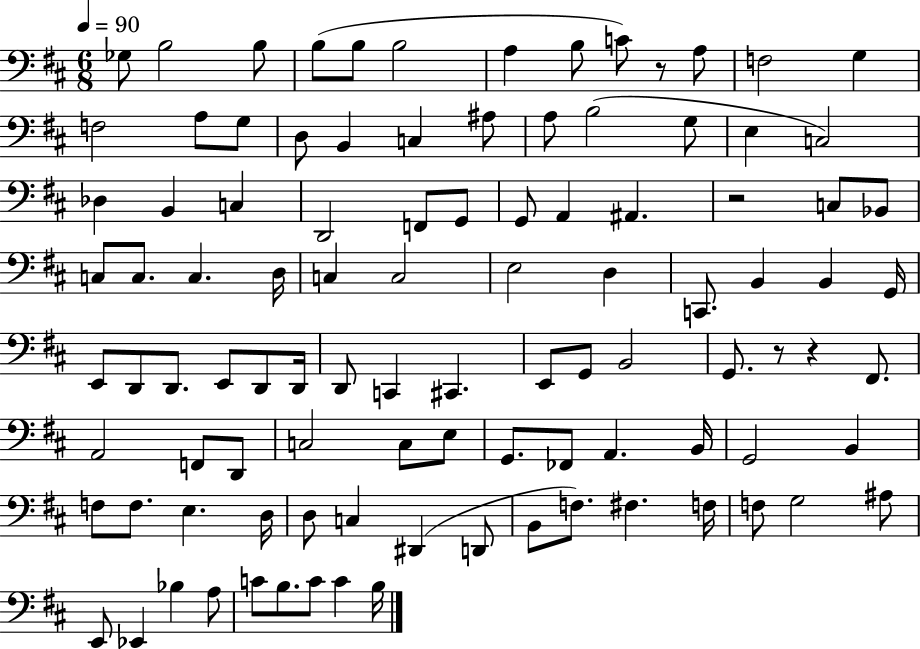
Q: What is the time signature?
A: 6/8